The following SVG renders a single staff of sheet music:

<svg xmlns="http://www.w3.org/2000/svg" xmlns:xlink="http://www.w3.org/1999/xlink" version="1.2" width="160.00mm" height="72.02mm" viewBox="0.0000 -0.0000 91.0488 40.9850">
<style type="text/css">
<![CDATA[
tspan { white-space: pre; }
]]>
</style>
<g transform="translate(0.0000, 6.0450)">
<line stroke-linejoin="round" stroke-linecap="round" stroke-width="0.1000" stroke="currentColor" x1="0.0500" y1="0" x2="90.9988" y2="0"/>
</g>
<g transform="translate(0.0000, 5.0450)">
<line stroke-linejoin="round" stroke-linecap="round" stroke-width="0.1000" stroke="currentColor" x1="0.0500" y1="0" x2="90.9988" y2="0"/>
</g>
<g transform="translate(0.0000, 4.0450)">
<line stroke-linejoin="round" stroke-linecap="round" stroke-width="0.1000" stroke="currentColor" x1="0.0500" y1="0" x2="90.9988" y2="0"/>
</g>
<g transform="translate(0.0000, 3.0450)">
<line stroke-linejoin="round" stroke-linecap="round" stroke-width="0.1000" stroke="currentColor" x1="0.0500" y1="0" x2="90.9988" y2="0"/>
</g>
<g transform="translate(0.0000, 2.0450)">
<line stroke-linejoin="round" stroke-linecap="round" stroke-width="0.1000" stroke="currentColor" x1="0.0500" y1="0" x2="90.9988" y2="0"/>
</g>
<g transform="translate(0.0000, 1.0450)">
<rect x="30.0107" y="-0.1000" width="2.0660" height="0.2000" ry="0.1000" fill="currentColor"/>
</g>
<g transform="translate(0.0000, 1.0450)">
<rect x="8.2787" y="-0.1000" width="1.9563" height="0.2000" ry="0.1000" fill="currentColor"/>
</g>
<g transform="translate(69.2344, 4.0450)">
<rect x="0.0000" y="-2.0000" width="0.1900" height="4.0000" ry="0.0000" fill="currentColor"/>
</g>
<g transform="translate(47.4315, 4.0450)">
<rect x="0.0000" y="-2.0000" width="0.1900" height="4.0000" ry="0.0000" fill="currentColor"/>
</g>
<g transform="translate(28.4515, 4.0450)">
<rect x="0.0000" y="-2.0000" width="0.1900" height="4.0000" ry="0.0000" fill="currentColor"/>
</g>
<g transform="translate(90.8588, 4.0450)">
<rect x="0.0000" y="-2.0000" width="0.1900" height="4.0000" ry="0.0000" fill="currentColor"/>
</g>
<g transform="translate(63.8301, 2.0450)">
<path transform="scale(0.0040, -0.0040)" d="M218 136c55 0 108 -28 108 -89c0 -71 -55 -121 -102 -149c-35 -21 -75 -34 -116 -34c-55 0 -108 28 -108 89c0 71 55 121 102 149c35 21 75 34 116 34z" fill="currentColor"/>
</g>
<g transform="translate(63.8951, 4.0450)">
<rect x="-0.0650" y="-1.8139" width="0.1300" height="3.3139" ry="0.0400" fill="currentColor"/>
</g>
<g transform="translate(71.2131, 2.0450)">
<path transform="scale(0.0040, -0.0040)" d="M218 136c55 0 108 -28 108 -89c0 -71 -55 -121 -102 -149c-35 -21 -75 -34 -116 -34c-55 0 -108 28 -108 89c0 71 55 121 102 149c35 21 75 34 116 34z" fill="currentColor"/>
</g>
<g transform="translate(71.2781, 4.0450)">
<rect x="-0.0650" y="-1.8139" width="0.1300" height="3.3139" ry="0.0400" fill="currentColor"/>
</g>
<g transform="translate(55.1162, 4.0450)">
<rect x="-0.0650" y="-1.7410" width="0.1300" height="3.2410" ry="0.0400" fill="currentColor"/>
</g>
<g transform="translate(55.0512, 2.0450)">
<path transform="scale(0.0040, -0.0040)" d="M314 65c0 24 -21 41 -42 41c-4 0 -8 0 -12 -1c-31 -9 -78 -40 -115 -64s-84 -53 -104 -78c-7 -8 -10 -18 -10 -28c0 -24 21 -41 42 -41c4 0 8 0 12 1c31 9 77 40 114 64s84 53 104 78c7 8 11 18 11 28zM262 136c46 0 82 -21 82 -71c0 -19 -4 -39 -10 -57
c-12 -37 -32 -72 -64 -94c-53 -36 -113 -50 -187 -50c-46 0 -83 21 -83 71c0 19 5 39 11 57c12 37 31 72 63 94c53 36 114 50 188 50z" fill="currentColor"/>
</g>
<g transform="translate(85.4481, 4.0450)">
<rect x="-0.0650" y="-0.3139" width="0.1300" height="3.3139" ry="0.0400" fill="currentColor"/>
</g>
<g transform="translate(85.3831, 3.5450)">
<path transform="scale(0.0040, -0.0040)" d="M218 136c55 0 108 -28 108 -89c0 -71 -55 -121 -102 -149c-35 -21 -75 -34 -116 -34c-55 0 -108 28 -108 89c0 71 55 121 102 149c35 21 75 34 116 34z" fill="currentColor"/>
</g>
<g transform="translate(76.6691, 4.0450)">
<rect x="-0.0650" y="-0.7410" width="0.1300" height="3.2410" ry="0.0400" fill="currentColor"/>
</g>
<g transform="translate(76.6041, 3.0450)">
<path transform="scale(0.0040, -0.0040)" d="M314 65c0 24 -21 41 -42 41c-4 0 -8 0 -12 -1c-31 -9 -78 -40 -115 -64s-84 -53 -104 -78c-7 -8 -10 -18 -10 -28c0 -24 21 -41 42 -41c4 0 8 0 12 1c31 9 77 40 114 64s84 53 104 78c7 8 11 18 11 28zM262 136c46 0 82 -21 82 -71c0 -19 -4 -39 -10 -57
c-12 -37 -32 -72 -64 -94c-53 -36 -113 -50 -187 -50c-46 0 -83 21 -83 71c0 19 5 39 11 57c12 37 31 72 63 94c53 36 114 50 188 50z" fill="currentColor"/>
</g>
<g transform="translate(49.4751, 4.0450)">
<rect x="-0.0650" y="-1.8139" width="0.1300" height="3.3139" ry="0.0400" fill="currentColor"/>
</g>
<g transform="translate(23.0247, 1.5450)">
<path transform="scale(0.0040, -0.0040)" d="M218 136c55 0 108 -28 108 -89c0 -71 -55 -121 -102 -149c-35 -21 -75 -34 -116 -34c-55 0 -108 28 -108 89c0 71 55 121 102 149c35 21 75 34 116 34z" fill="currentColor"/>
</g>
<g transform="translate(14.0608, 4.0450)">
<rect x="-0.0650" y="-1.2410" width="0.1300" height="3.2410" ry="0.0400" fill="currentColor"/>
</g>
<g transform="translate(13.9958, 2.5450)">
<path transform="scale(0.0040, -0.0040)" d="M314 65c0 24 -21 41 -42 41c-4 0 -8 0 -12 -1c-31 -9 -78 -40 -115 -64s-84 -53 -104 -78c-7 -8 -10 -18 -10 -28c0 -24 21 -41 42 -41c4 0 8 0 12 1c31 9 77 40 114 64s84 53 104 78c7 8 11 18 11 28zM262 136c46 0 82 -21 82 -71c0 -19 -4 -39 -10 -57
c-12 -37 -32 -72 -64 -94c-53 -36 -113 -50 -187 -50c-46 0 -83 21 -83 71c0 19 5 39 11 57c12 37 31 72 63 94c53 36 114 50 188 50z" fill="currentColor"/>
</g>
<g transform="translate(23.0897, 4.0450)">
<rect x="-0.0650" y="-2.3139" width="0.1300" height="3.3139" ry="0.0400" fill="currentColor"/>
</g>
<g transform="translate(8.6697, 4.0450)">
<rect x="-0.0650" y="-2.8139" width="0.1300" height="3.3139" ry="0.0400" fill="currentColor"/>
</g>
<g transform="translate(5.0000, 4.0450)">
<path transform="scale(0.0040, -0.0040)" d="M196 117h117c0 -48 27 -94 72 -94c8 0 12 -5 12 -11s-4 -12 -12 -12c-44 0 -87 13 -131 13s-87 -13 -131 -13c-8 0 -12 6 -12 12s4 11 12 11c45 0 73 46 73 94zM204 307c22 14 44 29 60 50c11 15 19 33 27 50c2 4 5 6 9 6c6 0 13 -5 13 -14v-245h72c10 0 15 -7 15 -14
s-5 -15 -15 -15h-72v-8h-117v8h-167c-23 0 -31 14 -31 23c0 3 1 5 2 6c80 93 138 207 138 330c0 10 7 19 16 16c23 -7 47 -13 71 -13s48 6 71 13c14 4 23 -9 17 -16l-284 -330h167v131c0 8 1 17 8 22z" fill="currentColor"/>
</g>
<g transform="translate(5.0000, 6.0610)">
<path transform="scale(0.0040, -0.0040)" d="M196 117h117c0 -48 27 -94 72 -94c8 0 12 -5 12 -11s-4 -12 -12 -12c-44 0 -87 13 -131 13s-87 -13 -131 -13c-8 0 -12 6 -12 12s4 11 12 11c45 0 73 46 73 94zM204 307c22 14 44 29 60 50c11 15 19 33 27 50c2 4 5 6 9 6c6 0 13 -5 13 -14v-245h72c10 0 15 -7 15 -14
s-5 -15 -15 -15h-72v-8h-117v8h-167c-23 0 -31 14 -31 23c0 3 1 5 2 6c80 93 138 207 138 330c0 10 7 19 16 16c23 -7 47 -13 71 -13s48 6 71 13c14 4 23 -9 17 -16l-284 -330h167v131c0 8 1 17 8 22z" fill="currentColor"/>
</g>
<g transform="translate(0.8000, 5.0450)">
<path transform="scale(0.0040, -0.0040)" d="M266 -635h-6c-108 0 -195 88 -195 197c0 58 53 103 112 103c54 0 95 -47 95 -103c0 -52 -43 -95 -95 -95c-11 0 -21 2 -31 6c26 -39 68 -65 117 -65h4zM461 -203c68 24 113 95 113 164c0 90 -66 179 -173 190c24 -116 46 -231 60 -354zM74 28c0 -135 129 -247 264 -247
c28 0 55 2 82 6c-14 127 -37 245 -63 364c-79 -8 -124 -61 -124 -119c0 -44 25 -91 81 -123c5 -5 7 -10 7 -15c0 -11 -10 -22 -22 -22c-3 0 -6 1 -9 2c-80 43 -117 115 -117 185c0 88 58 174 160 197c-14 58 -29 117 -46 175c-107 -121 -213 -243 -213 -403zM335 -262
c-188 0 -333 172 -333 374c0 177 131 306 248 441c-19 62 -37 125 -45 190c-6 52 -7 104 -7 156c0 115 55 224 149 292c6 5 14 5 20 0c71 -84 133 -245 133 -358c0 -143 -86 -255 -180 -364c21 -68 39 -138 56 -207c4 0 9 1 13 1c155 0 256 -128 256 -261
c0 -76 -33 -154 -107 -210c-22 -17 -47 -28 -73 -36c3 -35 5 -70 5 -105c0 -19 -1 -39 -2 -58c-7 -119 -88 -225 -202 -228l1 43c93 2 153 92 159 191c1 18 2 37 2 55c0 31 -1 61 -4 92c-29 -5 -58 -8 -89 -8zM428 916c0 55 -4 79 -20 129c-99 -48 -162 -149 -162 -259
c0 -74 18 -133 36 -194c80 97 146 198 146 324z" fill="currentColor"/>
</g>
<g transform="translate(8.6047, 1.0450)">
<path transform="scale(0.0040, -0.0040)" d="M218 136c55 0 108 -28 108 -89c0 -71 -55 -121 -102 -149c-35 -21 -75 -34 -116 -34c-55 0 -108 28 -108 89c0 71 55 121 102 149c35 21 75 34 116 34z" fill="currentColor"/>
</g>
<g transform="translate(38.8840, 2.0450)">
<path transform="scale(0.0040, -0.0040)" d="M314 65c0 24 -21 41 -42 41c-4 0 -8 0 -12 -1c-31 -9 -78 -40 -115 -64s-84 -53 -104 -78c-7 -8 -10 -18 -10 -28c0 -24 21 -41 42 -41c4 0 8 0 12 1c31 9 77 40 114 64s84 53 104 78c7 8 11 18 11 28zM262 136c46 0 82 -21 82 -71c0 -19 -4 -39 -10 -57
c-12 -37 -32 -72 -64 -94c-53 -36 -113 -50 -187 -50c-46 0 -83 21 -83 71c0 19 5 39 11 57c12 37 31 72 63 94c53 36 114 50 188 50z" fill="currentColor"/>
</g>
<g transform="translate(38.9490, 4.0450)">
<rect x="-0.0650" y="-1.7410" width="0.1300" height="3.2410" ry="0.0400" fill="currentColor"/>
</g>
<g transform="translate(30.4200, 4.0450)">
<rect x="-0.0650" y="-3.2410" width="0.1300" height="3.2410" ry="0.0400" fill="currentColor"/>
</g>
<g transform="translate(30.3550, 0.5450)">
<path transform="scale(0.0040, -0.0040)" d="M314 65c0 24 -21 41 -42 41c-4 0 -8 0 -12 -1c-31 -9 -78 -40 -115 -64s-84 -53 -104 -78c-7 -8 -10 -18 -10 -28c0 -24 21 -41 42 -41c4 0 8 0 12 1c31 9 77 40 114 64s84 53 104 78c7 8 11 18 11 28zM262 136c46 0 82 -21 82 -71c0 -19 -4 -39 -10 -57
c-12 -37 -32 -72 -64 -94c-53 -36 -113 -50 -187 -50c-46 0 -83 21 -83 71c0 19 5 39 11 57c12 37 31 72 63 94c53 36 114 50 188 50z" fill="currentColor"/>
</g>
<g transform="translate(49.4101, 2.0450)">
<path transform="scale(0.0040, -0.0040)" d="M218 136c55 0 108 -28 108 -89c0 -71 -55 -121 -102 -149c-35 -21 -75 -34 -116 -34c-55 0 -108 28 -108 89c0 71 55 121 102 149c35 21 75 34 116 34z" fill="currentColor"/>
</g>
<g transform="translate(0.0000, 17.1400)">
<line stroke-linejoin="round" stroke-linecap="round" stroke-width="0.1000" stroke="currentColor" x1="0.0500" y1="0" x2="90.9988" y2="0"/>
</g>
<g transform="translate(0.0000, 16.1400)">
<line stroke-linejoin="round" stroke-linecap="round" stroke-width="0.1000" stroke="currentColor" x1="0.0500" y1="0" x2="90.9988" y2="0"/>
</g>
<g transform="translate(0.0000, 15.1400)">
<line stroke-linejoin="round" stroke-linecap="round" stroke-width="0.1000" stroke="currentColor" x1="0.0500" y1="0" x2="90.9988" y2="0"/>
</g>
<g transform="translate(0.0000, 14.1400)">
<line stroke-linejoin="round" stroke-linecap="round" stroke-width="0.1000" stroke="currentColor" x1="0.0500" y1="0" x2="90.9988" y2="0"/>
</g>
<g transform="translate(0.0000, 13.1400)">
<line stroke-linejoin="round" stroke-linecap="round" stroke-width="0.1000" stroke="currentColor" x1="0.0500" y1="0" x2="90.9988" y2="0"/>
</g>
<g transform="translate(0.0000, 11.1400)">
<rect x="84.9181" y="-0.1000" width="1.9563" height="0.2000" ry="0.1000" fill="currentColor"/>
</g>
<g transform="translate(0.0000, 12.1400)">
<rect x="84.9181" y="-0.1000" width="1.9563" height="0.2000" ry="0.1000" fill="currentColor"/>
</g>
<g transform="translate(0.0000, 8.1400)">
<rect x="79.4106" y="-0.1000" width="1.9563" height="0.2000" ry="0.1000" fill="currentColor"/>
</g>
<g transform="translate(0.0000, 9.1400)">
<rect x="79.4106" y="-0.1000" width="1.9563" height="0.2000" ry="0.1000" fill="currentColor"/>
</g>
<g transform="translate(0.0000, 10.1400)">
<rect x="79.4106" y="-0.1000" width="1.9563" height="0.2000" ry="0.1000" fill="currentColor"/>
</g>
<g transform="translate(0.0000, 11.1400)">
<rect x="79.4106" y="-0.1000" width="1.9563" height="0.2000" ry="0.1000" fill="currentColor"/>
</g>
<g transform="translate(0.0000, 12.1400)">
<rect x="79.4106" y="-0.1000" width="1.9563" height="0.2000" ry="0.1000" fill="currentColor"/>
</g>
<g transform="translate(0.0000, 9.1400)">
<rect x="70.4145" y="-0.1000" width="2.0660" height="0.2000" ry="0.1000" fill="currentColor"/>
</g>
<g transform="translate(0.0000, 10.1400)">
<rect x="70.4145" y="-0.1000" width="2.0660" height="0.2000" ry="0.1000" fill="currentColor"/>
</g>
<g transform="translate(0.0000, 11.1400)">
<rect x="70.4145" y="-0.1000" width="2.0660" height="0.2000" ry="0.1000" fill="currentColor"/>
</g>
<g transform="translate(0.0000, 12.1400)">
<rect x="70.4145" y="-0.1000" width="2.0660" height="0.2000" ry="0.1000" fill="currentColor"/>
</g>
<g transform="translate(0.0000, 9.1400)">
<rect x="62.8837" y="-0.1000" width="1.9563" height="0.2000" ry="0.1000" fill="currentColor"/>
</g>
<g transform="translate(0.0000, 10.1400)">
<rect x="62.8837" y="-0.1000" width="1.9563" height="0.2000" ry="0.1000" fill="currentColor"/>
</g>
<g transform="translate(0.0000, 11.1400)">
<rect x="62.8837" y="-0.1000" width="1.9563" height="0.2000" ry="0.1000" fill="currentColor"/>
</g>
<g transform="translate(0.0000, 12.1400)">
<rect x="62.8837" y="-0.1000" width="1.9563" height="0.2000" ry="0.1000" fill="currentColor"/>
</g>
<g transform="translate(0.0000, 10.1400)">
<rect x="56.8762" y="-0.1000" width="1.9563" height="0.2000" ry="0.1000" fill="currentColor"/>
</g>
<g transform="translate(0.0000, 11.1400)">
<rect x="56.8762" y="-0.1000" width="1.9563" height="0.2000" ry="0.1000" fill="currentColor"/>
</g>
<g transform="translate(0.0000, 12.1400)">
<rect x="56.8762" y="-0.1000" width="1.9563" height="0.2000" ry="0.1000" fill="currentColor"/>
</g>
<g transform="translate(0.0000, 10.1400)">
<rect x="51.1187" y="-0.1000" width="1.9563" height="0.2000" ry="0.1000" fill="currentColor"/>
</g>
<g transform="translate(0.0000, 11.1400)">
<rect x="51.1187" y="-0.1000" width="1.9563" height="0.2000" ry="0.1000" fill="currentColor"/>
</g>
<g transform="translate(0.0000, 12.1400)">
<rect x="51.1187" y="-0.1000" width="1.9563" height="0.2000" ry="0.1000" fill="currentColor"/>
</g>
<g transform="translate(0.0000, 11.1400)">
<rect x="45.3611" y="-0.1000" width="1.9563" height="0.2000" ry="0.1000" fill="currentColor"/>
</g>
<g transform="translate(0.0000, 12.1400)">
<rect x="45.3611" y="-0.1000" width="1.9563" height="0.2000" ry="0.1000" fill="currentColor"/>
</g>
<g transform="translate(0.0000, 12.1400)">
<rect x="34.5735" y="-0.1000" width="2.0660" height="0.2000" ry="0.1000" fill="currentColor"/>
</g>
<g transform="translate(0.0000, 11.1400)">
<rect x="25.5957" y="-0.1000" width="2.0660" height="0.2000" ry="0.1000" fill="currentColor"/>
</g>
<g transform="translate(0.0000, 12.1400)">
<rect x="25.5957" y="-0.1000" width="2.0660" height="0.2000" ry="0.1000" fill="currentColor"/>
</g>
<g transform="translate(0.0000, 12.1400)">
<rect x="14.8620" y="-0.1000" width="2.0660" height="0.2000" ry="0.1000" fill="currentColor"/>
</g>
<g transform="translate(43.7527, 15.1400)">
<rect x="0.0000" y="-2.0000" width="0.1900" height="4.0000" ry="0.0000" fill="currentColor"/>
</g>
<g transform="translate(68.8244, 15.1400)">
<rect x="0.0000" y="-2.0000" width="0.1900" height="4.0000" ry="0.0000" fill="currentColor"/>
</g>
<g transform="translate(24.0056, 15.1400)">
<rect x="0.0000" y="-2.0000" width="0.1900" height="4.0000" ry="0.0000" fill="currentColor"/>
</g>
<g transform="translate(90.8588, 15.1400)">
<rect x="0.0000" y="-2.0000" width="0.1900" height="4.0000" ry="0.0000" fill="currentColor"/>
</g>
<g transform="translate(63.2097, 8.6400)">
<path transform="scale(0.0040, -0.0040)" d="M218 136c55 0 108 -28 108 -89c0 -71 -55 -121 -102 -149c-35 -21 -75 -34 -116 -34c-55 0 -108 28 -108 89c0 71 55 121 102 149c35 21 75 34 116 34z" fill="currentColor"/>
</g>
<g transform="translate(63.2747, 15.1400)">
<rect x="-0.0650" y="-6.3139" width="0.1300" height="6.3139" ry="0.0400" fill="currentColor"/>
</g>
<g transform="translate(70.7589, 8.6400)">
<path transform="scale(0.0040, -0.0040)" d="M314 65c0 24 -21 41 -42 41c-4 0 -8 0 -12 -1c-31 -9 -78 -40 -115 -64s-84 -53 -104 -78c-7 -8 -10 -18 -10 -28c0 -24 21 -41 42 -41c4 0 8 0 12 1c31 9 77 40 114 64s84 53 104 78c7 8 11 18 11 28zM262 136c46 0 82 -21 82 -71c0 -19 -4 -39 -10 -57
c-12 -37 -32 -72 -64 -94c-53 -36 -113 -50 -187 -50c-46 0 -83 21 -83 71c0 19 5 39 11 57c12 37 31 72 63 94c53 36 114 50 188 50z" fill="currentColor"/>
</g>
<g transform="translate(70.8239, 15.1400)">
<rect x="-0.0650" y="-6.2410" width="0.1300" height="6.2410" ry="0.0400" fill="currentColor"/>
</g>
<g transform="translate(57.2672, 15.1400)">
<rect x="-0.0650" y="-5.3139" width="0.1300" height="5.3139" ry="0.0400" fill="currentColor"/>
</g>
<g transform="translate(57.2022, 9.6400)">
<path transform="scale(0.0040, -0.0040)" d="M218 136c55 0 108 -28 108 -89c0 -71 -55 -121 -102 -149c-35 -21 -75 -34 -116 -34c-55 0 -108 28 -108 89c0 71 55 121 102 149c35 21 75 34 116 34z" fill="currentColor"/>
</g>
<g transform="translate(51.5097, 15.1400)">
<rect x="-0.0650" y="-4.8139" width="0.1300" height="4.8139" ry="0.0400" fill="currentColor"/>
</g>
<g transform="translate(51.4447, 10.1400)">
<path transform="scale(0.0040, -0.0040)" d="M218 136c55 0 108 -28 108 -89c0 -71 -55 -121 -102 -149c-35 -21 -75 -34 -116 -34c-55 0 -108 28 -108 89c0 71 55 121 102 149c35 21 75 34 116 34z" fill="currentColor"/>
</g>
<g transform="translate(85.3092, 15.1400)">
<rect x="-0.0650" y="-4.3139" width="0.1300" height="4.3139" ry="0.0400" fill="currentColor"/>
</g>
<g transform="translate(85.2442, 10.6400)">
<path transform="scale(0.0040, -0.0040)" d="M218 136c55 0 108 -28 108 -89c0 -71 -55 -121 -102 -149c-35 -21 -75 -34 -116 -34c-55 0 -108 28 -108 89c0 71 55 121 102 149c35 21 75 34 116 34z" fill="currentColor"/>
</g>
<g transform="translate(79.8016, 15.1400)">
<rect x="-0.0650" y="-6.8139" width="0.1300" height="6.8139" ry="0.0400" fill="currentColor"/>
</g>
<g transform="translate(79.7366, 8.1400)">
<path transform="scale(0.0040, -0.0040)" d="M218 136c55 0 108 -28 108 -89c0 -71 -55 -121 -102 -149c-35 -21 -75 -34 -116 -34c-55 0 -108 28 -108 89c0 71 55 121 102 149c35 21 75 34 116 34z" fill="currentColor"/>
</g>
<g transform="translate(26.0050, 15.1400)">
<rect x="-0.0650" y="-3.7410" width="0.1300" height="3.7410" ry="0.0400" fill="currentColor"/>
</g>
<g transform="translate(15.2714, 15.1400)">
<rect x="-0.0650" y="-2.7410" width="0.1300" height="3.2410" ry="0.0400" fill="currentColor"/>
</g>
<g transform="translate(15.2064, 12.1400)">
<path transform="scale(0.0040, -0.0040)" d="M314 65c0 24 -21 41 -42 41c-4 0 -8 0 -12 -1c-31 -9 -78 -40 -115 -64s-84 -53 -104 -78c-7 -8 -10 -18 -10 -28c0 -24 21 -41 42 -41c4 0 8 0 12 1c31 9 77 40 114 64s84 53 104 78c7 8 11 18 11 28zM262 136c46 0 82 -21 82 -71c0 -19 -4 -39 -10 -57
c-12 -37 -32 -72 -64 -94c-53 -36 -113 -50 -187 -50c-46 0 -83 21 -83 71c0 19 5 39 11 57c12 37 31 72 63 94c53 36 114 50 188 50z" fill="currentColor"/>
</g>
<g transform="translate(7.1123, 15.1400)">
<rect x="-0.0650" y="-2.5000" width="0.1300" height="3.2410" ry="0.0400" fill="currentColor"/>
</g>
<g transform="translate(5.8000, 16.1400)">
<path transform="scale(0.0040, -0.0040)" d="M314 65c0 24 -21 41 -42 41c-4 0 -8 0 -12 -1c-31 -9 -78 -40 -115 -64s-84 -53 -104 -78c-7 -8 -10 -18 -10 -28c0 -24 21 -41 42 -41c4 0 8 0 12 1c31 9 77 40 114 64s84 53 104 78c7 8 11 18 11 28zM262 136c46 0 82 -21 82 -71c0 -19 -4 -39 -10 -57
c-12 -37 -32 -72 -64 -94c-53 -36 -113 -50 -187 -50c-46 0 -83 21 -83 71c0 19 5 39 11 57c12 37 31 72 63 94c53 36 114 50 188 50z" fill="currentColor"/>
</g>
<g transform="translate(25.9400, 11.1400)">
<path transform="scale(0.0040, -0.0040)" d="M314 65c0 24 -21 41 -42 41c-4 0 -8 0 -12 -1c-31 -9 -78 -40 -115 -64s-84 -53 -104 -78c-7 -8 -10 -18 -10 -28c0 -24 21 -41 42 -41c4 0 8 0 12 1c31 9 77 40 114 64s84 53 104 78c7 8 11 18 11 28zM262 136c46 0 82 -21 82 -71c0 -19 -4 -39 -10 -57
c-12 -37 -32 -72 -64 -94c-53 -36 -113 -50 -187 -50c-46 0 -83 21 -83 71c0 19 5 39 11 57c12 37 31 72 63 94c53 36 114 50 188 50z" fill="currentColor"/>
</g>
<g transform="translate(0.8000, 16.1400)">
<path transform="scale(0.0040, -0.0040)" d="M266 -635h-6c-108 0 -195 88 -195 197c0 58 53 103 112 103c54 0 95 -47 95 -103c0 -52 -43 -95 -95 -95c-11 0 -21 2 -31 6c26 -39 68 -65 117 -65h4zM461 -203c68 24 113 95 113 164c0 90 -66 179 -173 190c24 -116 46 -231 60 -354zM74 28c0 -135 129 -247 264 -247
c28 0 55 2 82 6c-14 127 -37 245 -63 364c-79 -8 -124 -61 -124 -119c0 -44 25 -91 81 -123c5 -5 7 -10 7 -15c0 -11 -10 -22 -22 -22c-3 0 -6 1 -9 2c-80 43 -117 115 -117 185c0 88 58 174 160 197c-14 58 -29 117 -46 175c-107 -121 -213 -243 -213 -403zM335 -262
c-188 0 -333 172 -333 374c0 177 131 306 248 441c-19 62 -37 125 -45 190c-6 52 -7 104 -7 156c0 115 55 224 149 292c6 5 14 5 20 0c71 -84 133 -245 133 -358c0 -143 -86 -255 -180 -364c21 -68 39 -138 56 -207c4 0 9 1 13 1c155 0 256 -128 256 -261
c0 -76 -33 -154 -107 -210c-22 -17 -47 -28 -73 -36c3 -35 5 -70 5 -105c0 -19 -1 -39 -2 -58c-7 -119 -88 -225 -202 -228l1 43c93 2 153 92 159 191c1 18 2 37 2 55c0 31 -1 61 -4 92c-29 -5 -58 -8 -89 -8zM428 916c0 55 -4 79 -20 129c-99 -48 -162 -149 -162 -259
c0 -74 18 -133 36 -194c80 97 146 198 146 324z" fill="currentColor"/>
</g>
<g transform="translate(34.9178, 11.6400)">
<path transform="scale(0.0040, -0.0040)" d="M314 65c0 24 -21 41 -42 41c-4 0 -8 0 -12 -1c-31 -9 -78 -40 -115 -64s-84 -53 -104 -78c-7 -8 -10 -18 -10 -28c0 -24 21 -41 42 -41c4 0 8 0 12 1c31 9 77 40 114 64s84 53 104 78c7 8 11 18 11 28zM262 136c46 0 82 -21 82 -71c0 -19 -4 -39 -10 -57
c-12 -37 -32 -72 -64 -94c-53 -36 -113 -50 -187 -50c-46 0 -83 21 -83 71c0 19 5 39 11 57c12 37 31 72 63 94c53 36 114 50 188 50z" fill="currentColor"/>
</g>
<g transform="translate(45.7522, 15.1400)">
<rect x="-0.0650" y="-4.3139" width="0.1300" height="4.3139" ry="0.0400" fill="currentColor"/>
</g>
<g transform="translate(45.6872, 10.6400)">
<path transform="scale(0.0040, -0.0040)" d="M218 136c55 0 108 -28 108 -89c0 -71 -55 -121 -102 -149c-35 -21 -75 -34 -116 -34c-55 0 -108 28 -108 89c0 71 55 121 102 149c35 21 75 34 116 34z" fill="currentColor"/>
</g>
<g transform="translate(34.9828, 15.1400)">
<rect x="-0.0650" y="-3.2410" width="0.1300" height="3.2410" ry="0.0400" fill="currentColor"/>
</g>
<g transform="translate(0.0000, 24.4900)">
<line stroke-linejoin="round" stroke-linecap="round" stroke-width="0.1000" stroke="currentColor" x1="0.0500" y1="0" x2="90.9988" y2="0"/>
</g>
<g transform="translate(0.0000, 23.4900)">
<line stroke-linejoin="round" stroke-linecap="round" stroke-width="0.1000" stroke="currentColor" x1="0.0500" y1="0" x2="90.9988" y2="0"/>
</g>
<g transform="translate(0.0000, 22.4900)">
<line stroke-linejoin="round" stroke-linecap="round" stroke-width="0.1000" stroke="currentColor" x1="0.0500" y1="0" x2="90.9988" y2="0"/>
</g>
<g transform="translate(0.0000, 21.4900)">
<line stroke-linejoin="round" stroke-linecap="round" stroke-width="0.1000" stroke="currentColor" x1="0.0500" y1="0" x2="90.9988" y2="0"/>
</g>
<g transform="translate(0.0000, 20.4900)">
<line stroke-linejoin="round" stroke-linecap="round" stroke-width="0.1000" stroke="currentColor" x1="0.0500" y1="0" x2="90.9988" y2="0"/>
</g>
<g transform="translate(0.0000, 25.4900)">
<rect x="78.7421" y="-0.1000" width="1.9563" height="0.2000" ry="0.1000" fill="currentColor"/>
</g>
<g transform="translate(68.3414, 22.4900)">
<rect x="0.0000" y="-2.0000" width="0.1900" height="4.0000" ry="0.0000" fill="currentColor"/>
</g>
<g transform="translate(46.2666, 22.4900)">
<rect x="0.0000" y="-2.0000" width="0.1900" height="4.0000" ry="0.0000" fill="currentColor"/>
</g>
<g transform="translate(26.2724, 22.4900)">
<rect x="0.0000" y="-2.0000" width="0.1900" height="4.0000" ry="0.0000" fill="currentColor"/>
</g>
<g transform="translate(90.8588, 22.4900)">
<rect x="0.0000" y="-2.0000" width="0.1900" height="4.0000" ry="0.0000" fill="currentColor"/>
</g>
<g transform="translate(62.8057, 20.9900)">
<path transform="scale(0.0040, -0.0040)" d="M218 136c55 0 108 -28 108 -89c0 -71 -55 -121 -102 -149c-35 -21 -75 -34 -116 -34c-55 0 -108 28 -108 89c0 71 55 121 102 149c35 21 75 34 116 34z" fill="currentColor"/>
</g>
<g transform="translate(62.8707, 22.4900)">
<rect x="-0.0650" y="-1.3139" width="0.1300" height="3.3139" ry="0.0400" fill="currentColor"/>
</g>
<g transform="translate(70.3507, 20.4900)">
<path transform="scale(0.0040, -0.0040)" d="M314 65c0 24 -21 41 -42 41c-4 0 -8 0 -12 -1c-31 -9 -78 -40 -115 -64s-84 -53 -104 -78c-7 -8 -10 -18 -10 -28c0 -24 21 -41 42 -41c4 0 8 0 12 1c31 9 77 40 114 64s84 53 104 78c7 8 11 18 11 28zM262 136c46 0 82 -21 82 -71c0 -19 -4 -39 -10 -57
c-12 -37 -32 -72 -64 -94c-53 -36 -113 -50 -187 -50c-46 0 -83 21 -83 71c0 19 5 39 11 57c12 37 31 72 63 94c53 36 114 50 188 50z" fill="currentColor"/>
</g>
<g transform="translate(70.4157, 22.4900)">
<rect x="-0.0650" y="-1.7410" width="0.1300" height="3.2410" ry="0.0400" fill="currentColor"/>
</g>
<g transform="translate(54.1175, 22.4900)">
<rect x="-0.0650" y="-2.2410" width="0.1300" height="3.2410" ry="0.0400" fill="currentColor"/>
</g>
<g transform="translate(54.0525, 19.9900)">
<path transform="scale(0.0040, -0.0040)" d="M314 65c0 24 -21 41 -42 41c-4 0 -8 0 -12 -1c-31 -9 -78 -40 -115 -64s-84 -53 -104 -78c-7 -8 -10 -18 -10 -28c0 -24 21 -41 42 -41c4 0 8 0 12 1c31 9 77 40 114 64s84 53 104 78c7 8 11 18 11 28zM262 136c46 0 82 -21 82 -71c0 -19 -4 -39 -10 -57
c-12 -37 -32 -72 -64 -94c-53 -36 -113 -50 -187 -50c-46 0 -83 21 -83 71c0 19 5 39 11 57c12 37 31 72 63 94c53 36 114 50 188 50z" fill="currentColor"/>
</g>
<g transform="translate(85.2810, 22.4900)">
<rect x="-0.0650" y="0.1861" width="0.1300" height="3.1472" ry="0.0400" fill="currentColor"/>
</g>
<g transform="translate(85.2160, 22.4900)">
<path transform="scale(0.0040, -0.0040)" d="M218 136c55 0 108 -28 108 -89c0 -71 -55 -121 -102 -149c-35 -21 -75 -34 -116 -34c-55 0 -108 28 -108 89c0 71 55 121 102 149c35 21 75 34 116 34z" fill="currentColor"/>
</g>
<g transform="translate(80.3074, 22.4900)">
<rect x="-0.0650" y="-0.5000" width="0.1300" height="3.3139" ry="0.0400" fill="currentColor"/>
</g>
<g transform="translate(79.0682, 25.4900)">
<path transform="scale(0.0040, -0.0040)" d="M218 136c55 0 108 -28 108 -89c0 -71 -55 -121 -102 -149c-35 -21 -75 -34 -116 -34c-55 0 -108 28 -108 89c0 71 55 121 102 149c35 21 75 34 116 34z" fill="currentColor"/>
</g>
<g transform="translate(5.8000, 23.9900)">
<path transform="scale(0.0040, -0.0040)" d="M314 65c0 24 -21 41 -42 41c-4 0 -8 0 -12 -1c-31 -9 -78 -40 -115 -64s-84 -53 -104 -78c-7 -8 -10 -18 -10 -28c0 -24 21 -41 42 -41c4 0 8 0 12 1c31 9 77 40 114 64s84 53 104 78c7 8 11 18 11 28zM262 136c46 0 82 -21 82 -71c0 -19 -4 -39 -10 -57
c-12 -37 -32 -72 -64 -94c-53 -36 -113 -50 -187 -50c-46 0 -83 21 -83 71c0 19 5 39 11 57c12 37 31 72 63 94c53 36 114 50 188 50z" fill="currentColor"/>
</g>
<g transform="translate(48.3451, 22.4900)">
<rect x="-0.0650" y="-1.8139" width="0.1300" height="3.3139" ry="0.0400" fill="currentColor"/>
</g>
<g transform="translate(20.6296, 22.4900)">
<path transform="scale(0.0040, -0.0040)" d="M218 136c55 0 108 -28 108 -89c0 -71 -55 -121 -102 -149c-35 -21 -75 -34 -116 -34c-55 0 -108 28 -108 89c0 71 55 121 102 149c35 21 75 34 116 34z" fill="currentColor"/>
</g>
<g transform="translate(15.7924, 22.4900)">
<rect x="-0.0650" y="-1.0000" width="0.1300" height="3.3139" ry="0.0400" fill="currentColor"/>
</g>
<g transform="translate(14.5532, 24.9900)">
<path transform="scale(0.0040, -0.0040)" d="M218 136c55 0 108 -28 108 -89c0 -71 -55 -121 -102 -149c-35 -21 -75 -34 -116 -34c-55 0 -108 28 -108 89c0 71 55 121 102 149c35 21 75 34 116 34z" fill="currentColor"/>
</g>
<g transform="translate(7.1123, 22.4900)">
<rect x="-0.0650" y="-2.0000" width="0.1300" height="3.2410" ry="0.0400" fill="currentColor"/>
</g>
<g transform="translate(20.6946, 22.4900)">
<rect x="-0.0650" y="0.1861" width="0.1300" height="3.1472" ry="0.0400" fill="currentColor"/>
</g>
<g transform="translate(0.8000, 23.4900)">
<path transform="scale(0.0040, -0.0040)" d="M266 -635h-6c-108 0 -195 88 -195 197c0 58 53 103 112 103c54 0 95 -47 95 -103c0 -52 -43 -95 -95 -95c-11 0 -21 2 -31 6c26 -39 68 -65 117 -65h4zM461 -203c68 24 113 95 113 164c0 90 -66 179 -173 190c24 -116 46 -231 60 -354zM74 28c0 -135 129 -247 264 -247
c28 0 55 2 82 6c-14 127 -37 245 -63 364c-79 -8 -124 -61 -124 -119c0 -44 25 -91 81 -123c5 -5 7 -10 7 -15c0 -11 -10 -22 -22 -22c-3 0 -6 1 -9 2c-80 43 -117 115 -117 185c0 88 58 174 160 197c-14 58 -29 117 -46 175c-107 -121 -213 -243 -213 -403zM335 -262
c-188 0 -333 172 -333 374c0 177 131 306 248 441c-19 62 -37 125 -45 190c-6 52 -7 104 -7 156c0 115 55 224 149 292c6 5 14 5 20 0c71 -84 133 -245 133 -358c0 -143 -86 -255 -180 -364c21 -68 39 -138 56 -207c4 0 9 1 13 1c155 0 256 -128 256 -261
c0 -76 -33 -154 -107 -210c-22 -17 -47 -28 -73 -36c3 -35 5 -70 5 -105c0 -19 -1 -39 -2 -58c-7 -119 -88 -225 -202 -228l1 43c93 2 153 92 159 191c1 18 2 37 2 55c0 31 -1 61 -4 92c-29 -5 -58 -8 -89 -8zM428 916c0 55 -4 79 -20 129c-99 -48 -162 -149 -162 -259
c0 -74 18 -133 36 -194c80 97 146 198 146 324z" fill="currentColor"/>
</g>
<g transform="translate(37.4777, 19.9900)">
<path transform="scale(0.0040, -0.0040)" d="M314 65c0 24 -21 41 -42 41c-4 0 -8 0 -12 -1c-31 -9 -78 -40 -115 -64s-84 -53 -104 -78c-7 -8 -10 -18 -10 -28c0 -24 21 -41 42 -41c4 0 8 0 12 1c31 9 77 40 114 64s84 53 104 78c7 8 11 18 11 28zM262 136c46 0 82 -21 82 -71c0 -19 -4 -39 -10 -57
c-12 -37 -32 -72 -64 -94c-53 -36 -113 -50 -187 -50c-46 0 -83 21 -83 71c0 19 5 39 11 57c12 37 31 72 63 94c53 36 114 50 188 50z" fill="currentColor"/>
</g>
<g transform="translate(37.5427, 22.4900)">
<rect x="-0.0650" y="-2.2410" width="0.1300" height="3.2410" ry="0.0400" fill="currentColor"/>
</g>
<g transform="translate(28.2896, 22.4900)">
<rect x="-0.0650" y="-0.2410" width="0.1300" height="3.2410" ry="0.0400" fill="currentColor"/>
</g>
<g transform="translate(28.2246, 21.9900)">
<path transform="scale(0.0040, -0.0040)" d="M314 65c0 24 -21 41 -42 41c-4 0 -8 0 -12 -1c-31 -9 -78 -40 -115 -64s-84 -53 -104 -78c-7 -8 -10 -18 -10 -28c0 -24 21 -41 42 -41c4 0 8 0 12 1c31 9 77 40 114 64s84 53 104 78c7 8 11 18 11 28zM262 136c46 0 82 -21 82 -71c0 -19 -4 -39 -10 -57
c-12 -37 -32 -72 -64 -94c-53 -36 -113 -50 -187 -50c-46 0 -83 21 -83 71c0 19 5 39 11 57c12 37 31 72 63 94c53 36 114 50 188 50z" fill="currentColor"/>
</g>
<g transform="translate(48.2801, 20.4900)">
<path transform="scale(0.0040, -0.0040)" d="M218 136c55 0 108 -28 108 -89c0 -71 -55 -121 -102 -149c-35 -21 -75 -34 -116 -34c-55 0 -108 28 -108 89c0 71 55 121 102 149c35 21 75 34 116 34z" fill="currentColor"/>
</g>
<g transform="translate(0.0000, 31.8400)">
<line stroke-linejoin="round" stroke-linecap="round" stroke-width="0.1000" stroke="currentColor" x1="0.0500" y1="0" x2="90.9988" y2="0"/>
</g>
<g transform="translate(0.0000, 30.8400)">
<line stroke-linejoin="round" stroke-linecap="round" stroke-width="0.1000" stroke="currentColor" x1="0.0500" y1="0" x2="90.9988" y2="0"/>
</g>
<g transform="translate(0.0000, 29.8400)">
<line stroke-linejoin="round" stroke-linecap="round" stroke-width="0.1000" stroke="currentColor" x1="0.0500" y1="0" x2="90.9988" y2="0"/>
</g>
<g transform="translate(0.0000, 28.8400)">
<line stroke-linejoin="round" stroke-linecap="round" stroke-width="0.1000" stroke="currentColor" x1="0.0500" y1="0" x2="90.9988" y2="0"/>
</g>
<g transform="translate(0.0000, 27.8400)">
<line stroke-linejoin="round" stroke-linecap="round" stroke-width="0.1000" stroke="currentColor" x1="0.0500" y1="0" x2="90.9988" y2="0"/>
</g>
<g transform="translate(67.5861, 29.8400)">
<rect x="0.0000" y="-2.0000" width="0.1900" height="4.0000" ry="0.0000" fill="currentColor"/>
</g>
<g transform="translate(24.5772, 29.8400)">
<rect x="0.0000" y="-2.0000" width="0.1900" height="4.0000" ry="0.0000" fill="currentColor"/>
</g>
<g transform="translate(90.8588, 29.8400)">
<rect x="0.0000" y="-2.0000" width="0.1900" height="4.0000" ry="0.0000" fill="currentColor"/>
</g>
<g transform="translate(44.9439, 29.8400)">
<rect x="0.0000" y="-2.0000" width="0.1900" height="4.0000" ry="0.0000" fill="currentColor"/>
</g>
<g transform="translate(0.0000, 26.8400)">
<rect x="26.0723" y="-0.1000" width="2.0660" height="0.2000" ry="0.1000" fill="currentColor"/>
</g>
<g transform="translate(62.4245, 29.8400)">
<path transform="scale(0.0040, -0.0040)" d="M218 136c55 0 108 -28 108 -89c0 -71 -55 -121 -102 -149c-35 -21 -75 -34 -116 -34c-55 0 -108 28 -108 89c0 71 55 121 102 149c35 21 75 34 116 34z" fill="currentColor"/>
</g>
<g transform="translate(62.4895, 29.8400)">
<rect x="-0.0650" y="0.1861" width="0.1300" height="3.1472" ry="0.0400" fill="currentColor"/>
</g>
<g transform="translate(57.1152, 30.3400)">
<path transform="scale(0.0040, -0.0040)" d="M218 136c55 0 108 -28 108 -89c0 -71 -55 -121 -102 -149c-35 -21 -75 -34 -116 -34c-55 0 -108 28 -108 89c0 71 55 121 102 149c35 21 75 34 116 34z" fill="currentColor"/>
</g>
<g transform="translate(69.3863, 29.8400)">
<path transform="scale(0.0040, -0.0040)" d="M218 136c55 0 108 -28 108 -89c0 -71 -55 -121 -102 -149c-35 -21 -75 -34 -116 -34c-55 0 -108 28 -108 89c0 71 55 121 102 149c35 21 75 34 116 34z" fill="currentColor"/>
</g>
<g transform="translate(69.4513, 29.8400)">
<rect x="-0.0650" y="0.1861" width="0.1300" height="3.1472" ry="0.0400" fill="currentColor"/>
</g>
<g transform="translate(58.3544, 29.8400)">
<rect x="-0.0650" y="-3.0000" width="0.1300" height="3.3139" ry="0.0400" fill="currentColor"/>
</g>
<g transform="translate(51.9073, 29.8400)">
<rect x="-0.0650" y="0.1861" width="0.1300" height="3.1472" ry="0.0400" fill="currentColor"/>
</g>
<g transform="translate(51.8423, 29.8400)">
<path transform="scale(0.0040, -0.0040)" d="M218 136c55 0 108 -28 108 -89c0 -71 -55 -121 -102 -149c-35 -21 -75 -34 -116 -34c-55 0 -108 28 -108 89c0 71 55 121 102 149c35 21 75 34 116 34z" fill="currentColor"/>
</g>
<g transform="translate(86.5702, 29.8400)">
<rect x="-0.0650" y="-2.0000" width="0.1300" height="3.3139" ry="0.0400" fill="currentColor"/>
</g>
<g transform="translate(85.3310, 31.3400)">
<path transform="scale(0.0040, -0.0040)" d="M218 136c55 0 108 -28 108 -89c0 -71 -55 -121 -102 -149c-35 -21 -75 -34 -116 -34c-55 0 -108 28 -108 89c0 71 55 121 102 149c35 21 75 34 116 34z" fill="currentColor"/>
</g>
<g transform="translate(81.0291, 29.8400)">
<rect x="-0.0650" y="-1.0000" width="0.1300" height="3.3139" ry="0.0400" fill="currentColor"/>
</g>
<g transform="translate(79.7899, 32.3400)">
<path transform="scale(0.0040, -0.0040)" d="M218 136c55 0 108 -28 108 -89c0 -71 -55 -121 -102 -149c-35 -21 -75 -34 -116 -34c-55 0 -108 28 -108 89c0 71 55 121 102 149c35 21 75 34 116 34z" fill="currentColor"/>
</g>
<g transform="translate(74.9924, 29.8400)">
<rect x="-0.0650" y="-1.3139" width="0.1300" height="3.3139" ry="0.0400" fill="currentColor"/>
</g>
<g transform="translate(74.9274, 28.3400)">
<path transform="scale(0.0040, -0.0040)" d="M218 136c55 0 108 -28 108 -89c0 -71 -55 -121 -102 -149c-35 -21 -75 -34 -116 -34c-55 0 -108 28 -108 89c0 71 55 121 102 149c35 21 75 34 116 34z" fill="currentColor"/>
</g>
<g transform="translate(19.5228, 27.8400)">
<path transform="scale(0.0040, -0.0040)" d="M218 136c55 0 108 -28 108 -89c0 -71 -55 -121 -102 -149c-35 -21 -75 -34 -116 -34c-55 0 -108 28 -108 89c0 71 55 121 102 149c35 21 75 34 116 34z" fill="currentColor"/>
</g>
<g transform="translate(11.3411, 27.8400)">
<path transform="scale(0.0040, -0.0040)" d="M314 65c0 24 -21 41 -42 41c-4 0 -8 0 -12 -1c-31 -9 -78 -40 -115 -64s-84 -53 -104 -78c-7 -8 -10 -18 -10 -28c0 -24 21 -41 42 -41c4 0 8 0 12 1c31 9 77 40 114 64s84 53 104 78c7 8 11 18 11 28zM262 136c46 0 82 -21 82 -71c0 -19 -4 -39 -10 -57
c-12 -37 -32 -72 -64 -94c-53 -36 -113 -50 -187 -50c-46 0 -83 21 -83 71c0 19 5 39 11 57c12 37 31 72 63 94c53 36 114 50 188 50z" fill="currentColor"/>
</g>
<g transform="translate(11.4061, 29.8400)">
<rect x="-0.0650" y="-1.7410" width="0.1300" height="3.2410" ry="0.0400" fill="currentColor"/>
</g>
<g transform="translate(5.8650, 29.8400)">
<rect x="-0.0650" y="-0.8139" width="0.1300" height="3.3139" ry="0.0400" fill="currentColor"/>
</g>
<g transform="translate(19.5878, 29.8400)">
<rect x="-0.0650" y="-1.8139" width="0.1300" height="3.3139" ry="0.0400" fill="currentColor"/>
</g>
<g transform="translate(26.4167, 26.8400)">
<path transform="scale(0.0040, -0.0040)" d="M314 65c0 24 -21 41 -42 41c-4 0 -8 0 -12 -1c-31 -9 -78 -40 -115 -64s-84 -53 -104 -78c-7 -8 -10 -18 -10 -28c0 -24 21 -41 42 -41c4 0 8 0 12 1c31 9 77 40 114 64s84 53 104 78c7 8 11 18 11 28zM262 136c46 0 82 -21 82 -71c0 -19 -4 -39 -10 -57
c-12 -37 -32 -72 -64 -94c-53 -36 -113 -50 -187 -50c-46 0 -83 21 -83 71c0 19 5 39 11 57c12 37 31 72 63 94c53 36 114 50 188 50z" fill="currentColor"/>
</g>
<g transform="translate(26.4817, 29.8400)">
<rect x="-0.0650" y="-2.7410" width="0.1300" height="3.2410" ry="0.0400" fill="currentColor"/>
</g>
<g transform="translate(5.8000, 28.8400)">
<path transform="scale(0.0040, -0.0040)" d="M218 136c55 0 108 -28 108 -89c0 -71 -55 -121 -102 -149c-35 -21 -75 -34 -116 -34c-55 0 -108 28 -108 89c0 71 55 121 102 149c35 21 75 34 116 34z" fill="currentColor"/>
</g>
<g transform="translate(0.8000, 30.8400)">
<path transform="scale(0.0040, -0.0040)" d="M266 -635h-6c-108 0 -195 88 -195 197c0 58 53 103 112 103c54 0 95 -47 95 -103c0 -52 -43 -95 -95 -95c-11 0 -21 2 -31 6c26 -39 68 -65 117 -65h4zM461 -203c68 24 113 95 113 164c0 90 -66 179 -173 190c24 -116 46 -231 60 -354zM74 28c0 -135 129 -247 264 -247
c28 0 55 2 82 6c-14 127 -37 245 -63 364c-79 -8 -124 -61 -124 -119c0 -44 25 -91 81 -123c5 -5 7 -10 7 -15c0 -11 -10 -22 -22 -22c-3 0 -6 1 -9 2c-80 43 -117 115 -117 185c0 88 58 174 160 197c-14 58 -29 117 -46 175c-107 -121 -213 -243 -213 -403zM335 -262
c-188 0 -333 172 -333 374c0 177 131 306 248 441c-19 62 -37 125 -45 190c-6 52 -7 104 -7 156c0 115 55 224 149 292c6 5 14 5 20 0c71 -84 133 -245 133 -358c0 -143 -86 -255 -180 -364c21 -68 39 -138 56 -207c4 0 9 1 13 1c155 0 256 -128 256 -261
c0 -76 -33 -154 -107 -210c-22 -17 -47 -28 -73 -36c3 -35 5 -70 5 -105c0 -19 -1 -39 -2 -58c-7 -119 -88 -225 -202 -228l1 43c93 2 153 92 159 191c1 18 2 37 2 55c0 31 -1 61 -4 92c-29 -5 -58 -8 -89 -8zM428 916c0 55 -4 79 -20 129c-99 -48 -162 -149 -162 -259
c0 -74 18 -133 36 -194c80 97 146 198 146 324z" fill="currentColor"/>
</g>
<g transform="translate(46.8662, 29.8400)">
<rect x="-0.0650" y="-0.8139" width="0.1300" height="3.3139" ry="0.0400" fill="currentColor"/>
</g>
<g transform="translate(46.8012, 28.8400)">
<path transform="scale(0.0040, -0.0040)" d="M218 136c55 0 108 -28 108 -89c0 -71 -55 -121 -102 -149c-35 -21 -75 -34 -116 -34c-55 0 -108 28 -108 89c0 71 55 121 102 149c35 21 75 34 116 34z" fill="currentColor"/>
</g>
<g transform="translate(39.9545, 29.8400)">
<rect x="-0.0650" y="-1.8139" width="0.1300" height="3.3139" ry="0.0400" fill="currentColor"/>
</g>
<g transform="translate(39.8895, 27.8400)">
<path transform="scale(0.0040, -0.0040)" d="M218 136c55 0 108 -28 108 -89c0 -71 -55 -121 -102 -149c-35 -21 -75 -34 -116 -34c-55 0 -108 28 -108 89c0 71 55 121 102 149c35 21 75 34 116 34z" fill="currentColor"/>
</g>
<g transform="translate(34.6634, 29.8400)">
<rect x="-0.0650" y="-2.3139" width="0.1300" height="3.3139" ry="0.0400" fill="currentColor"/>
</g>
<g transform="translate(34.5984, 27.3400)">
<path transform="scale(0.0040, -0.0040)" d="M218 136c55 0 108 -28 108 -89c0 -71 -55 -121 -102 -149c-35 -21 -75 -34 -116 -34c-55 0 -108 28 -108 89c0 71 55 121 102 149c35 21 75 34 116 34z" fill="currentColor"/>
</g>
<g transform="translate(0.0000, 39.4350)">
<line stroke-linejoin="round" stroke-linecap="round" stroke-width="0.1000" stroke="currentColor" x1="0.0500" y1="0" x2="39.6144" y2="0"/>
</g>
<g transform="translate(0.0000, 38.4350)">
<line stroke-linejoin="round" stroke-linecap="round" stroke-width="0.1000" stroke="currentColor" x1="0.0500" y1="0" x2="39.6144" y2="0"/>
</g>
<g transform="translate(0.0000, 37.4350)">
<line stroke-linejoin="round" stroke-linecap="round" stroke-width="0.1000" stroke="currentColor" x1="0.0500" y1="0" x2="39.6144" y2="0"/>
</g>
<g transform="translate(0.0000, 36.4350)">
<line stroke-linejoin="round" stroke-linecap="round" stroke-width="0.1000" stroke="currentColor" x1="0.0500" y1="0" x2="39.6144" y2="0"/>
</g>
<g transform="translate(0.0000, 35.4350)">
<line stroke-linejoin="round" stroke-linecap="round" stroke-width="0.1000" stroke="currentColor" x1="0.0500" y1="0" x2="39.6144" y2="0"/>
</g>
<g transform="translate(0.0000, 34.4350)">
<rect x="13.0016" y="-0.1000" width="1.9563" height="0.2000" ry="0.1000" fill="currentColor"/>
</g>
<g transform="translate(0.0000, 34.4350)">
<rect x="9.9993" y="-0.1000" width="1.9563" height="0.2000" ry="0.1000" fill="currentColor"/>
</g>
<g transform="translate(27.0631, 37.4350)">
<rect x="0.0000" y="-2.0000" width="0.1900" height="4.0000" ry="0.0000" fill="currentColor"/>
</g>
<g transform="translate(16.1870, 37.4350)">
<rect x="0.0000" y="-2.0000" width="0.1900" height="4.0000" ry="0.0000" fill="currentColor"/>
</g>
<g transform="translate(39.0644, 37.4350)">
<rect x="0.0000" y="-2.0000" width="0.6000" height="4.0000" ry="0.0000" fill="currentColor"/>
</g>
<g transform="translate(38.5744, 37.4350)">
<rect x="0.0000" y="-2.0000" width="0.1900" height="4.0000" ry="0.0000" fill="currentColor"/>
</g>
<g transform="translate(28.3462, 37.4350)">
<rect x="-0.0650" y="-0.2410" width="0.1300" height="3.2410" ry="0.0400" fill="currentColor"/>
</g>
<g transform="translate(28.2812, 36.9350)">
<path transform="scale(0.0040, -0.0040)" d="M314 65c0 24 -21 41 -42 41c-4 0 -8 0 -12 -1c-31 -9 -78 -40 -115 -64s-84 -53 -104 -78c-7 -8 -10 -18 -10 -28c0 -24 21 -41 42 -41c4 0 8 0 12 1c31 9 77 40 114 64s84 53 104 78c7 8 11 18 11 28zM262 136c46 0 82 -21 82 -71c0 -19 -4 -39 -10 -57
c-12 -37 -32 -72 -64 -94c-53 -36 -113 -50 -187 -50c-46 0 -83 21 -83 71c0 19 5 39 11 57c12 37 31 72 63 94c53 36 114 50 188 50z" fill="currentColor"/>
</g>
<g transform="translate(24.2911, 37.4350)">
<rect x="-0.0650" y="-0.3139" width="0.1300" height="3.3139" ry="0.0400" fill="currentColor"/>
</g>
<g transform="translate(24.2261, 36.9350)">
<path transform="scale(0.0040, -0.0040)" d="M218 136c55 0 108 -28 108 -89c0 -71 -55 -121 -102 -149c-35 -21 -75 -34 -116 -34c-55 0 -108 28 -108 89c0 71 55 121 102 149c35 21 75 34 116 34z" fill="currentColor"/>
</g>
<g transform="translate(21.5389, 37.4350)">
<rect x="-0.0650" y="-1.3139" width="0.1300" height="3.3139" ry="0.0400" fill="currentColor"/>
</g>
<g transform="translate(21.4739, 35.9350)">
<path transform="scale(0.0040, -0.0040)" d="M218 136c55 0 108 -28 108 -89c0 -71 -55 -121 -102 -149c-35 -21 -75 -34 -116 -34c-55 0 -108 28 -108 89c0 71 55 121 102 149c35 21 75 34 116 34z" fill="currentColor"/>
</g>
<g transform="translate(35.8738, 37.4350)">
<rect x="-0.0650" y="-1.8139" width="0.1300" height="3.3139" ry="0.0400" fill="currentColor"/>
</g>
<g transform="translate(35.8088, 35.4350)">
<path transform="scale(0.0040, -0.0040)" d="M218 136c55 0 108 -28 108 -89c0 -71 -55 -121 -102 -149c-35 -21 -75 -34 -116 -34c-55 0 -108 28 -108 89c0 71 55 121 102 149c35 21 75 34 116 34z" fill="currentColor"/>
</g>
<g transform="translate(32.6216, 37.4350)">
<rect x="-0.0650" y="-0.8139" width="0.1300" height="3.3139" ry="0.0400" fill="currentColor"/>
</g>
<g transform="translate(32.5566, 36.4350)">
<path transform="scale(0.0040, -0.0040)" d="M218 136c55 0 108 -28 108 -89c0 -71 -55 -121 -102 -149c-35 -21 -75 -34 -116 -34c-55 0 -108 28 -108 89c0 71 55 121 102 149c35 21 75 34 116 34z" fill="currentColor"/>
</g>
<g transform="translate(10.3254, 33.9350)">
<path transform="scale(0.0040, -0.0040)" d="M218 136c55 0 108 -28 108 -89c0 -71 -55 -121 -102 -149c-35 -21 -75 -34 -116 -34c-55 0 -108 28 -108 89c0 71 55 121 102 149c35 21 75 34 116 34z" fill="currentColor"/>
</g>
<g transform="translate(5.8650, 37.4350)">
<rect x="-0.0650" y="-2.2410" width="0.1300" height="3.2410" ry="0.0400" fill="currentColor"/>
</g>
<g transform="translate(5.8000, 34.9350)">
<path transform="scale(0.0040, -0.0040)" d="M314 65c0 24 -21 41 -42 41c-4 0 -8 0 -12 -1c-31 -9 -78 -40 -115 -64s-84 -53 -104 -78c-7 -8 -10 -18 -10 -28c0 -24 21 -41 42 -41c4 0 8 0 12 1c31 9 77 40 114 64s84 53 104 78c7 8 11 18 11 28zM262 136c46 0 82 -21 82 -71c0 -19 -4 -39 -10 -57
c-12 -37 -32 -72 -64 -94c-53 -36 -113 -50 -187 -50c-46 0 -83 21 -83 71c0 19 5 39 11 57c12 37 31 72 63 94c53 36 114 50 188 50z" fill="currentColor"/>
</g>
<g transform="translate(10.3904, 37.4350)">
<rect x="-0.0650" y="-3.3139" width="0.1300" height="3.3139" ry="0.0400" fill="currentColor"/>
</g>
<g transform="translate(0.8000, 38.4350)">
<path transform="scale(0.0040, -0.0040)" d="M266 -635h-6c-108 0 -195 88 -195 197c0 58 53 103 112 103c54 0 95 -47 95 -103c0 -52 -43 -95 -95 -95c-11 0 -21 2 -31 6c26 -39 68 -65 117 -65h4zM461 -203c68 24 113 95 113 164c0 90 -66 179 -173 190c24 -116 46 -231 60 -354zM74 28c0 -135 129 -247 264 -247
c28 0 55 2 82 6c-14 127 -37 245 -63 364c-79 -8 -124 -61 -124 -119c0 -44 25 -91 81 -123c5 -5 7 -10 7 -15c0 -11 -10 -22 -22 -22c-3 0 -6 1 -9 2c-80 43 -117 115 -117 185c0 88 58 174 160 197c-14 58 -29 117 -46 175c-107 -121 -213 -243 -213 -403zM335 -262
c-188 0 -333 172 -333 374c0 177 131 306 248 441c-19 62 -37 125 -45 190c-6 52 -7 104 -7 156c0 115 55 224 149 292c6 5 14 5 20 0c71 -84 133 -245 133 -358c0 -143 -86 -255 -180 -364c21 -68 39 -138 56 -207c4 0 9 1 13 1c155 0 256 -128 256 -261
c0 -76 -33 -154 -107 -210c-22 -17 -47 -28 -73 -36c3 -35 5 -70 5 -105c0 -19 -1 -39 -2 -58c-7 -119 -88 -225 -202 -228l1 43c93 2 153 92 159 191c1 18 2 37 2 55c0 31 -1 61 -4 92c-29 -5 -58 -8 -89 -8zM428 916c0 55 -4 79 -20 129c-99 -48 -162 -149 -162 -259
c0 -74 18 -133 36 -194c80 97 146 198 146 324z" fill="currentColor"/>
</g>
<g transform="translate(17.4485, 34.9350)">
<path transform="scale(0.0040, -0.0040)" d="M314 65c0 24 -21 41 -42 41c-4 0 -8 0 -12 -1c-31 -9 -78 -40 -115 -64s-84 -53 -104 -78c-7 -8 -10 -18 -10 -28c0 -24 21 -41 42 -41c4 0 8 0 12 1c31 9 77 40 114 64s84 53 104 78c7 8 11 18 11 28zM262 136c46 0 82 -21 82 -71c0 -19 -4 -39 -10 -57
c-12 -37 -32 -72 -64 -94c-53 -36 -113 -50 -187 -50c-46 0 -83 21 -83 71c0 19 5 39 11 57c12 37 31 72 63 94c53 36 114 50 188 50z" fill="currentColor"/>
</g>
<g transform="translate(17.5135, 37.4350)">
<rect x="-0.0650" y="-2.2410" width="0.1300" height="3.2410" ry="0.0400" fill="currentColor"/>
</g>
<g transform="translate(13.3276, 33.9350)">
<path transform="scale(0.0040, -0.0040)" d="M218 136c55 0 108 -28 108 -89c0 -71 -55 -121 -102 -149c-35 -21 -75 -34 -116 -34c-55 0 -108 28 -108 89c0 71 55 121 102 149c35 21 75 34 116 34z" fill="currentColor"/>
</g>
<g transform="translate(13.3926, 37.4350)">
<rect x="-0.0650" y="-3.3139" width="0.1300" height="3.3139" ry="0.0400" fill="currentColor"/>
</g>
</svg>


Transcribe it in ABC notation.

X:1
T:
M:4/4
L:1/8
K:C
a2 e4 g2 | b4 f4 | f2 f4 f2 | f2 d4 c2 |
G4 a4 | c'4 b4 | d'2 e'2 f'2 a'2 | a'4 b'2 d'2 |
F4 D2 B2 | c4 g4 | f2 g4 e2 | f4 C2 B2 |
d2 f4 f2 | a4 g2 f2 | d2 B2 A2 B2 | B2 e2 D2 F2 |
g4 b2 b2 | g4 e2 c2 | c4 d2 f2 |]